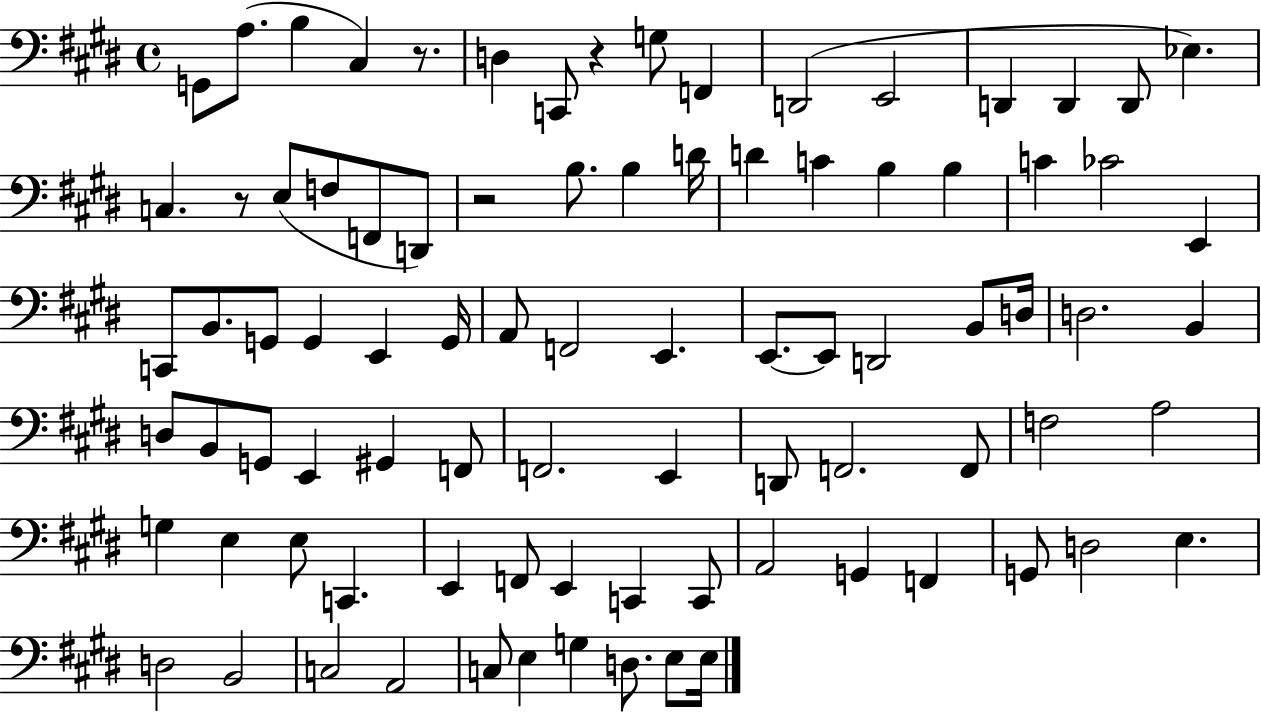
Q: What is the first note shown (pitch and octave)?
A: G2